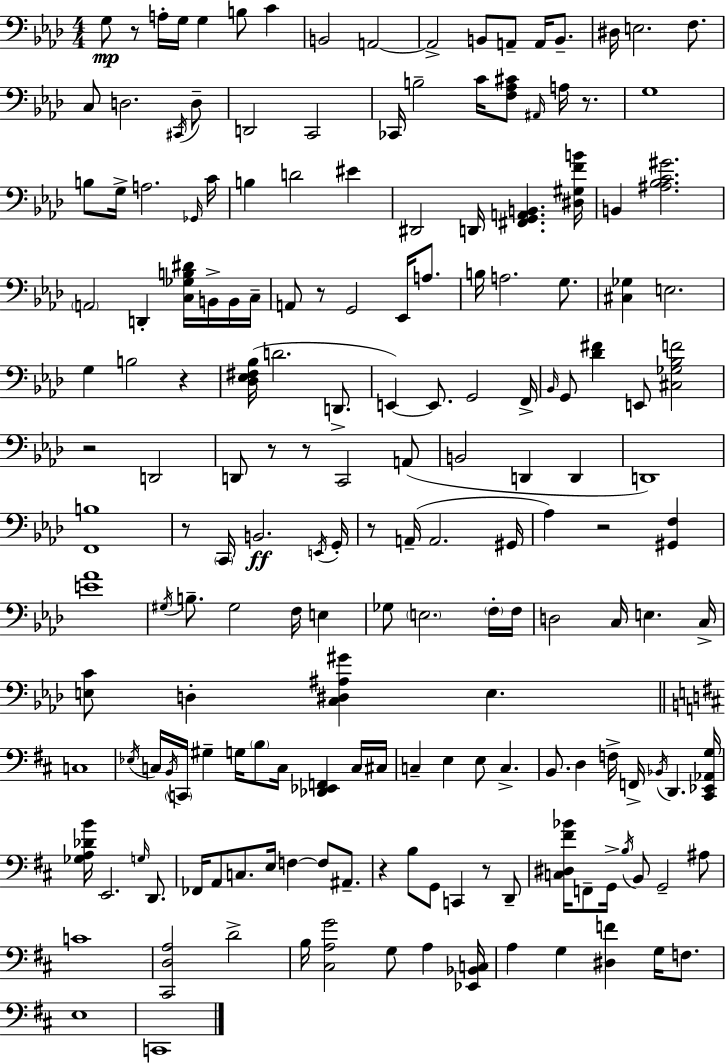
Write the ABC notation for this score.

X:1
T:
M:4/4
L:1/8
K:Fm clef=bass
!mp!G, z .=A,/2 G,/2 G,2 =B, C2 | =B,,4 =A,,4- | !accent!=A,,4 =B,, !tenuto!=A,, =A,,/2 !tenuto!=B,,3/2 | ^D,/2 =E,6 F,3/2 |
C, =D,6 {/^C,,/2} !tenuto!=D, | =D,,4 C,,4 | _C,,/2 !tenuto!=B,4 =C/2 [F,A,^C] {^A,,/2} =A,/2 z3/2 | G,8 |
=B, !accent!G,/2 =A,6 {_G,,/2} C/2 | =B,2 =D4 ^E2 | ^D,,4 =D,,/2 [^F,,G,,=A,,=B,,]3 [^D,^G,=F=B]/2 | =B,,2 [^A,_B,C^G]6 |
=A,,4 .=D,,2 [C,_G,=B,^D]/2 !accent!=B,,/2 =B,,/2 !tenuto!C,/2 | =A,, z G,,4 E,,/2 =A,3/2 | =B,/2 =A,6 G,3/2 | [^C,_G,]2 =E,6 |
G,2 =B,4 z2 | ([D,E,^F,B,]/2 =D6 !accent!=D,,3/2 | =E,,2-) =E,,3/2 G,,4 !accent!F,,/2 | {B,,/2} G,, [D^F]2 =E,, [^C,_G,B,=F]4 |
z4 =D,,4 | =D,, z z C,,4 (=A,, | =B,,4 =D,,2 =D,,2 | =D,,8) |
[F,,=B,]8 | z C,,/2 !ff!=B,,6 {/=E,,/2} .G,,/2 | z (!tenuto!=A,,/2 =A,,6 ^G,,/2 | A,2) z4 [^G,,F,]2 |
[=EA]8 | {/^G,/2} !tenuto!=B,3/2 ^G,4 F,/2 =E,2 | _G, =E,6 .F,/2 F,/2 | =D,4 C,/2 =E,3 !accent!C,/2 |
[=E,C] .=D,2 [C,^D,^A,^G]2 =E,3 ||
K:D clef=bass
=C,8 | {/_E,/2} =C,/2 {/B,,/2} =C,,/2 !tenuto!^G,2 =G,/2 B, =C,/2 [_D,,_E,,=F,,]2 =C,/2 ^C,/2 | !tenuto!=C,2 E,2 E, !accent!=C,3 | B,,3/2 D,2 !accent!=F,/2 !accent!=F,,/2 {/_B,,/2} D,,3 [C,,_E,,_A,,G,]/2 |
[_G,A,_DB]/2 E,,6 {=G,/2} =D,,3/2 | _F,,/2 A,, =C,3/2 E,/2 =F,2- =F, !tenuto!^A,,3/2 | z2 B, G,, =C,,2 z !tenuto!D,, | [=C,^D,F_B]/2 !tenuto!=F,, !accent!G,,/2 {/=B,/2} =B,, !tenuto!G,,4 ^A, |
=C8 | [C,,D,A,]4 !accent!D4 | B,/2 [C,A,G]4 G, A,2 [_E,,_B,,=C,]/2 | A,2 G,2 [^D,=F]2 G,/2 =F,3/2 |
E,8 | =C,,8 |]